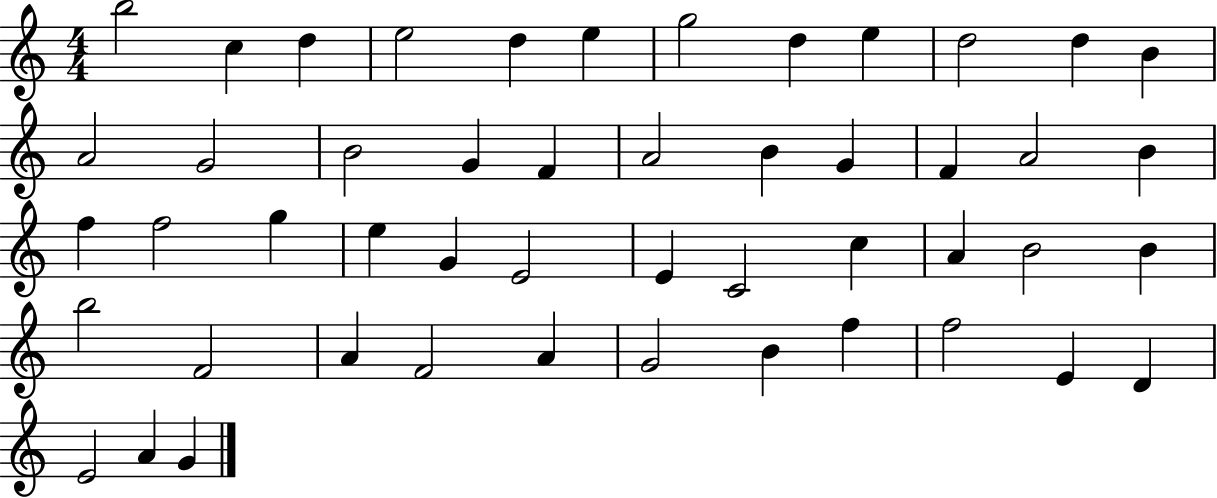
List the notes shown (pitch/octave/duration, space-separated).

B5/h C5/q D5/q E5/h D5/q E5/q G5/h D5/q E5/q D5/h D5/q B4/q A4/h G4/h B4/h G4/q F4/q A4/h B4/q G4/q F4/q A4/h B4/q F5/q F5/h G5/q E5/q G4/q E4/h E4/q C4/h C5/q A4/q B4/h B4/q B5/h F4/h A4/q F4/h A4/q G4/h B4/q F5/q F5/h E4/q D4/q E4/h A4/q G4/q